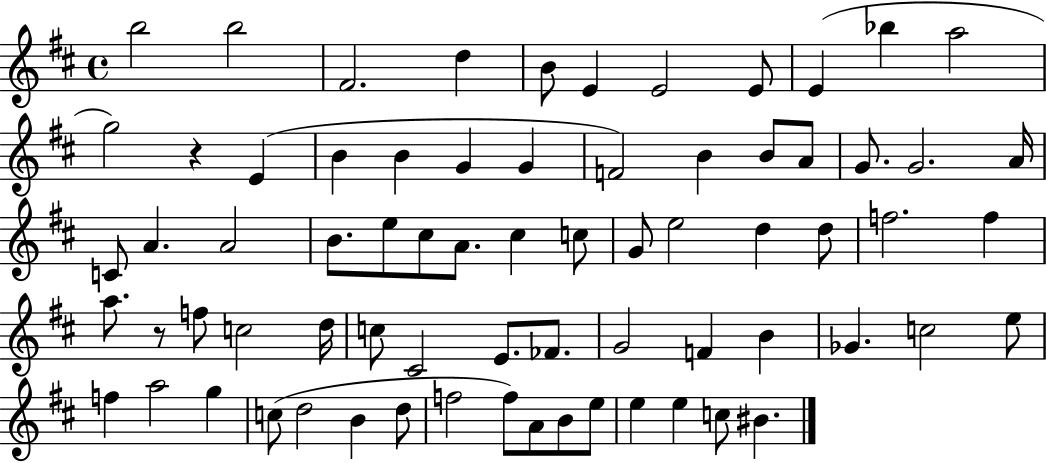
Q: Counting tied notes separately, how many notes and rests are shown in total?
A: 71